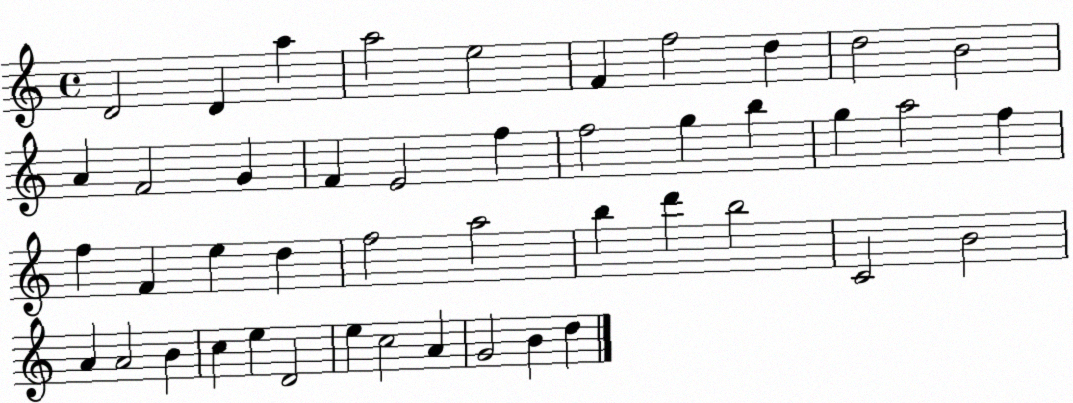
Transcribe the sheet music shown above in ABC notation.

X:1
T:
M:C
L:1/8
K:C
D4 D2 a2 | a4 e4 | F2 f4 d2 | d4 B4 |
A2 F4 G2 | F2 E4 f2 | f4 g2 b2 | g2 a4 f2 |
f2 F2 e2 d2 | f4 a4 | b2 d'2 b4 | C4 B4 |
A2 A4 B2 | c2 e2 D4 | e2 c4 A2 | G4 B2 d2 |]